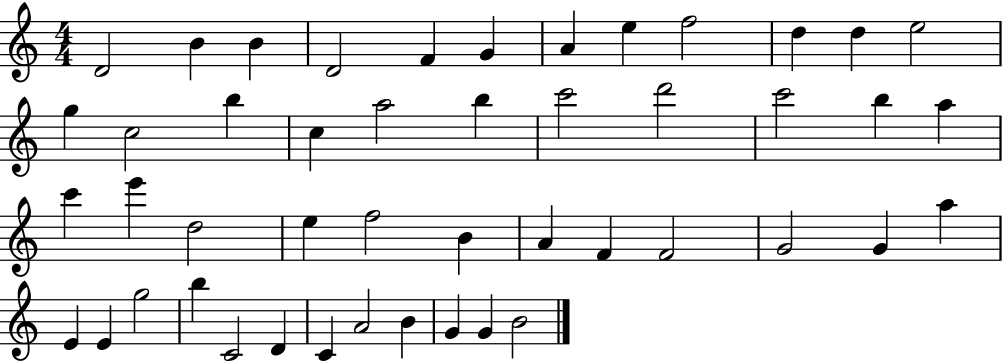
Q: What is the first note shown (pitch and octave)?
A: D4